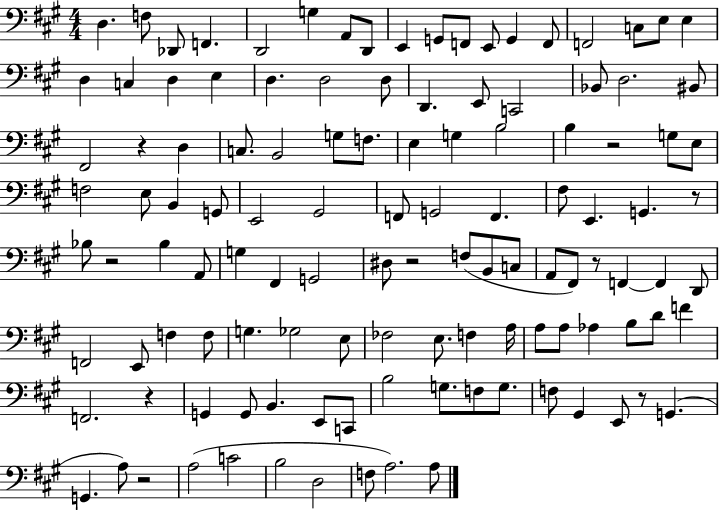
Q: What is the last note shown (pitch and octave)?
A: A3